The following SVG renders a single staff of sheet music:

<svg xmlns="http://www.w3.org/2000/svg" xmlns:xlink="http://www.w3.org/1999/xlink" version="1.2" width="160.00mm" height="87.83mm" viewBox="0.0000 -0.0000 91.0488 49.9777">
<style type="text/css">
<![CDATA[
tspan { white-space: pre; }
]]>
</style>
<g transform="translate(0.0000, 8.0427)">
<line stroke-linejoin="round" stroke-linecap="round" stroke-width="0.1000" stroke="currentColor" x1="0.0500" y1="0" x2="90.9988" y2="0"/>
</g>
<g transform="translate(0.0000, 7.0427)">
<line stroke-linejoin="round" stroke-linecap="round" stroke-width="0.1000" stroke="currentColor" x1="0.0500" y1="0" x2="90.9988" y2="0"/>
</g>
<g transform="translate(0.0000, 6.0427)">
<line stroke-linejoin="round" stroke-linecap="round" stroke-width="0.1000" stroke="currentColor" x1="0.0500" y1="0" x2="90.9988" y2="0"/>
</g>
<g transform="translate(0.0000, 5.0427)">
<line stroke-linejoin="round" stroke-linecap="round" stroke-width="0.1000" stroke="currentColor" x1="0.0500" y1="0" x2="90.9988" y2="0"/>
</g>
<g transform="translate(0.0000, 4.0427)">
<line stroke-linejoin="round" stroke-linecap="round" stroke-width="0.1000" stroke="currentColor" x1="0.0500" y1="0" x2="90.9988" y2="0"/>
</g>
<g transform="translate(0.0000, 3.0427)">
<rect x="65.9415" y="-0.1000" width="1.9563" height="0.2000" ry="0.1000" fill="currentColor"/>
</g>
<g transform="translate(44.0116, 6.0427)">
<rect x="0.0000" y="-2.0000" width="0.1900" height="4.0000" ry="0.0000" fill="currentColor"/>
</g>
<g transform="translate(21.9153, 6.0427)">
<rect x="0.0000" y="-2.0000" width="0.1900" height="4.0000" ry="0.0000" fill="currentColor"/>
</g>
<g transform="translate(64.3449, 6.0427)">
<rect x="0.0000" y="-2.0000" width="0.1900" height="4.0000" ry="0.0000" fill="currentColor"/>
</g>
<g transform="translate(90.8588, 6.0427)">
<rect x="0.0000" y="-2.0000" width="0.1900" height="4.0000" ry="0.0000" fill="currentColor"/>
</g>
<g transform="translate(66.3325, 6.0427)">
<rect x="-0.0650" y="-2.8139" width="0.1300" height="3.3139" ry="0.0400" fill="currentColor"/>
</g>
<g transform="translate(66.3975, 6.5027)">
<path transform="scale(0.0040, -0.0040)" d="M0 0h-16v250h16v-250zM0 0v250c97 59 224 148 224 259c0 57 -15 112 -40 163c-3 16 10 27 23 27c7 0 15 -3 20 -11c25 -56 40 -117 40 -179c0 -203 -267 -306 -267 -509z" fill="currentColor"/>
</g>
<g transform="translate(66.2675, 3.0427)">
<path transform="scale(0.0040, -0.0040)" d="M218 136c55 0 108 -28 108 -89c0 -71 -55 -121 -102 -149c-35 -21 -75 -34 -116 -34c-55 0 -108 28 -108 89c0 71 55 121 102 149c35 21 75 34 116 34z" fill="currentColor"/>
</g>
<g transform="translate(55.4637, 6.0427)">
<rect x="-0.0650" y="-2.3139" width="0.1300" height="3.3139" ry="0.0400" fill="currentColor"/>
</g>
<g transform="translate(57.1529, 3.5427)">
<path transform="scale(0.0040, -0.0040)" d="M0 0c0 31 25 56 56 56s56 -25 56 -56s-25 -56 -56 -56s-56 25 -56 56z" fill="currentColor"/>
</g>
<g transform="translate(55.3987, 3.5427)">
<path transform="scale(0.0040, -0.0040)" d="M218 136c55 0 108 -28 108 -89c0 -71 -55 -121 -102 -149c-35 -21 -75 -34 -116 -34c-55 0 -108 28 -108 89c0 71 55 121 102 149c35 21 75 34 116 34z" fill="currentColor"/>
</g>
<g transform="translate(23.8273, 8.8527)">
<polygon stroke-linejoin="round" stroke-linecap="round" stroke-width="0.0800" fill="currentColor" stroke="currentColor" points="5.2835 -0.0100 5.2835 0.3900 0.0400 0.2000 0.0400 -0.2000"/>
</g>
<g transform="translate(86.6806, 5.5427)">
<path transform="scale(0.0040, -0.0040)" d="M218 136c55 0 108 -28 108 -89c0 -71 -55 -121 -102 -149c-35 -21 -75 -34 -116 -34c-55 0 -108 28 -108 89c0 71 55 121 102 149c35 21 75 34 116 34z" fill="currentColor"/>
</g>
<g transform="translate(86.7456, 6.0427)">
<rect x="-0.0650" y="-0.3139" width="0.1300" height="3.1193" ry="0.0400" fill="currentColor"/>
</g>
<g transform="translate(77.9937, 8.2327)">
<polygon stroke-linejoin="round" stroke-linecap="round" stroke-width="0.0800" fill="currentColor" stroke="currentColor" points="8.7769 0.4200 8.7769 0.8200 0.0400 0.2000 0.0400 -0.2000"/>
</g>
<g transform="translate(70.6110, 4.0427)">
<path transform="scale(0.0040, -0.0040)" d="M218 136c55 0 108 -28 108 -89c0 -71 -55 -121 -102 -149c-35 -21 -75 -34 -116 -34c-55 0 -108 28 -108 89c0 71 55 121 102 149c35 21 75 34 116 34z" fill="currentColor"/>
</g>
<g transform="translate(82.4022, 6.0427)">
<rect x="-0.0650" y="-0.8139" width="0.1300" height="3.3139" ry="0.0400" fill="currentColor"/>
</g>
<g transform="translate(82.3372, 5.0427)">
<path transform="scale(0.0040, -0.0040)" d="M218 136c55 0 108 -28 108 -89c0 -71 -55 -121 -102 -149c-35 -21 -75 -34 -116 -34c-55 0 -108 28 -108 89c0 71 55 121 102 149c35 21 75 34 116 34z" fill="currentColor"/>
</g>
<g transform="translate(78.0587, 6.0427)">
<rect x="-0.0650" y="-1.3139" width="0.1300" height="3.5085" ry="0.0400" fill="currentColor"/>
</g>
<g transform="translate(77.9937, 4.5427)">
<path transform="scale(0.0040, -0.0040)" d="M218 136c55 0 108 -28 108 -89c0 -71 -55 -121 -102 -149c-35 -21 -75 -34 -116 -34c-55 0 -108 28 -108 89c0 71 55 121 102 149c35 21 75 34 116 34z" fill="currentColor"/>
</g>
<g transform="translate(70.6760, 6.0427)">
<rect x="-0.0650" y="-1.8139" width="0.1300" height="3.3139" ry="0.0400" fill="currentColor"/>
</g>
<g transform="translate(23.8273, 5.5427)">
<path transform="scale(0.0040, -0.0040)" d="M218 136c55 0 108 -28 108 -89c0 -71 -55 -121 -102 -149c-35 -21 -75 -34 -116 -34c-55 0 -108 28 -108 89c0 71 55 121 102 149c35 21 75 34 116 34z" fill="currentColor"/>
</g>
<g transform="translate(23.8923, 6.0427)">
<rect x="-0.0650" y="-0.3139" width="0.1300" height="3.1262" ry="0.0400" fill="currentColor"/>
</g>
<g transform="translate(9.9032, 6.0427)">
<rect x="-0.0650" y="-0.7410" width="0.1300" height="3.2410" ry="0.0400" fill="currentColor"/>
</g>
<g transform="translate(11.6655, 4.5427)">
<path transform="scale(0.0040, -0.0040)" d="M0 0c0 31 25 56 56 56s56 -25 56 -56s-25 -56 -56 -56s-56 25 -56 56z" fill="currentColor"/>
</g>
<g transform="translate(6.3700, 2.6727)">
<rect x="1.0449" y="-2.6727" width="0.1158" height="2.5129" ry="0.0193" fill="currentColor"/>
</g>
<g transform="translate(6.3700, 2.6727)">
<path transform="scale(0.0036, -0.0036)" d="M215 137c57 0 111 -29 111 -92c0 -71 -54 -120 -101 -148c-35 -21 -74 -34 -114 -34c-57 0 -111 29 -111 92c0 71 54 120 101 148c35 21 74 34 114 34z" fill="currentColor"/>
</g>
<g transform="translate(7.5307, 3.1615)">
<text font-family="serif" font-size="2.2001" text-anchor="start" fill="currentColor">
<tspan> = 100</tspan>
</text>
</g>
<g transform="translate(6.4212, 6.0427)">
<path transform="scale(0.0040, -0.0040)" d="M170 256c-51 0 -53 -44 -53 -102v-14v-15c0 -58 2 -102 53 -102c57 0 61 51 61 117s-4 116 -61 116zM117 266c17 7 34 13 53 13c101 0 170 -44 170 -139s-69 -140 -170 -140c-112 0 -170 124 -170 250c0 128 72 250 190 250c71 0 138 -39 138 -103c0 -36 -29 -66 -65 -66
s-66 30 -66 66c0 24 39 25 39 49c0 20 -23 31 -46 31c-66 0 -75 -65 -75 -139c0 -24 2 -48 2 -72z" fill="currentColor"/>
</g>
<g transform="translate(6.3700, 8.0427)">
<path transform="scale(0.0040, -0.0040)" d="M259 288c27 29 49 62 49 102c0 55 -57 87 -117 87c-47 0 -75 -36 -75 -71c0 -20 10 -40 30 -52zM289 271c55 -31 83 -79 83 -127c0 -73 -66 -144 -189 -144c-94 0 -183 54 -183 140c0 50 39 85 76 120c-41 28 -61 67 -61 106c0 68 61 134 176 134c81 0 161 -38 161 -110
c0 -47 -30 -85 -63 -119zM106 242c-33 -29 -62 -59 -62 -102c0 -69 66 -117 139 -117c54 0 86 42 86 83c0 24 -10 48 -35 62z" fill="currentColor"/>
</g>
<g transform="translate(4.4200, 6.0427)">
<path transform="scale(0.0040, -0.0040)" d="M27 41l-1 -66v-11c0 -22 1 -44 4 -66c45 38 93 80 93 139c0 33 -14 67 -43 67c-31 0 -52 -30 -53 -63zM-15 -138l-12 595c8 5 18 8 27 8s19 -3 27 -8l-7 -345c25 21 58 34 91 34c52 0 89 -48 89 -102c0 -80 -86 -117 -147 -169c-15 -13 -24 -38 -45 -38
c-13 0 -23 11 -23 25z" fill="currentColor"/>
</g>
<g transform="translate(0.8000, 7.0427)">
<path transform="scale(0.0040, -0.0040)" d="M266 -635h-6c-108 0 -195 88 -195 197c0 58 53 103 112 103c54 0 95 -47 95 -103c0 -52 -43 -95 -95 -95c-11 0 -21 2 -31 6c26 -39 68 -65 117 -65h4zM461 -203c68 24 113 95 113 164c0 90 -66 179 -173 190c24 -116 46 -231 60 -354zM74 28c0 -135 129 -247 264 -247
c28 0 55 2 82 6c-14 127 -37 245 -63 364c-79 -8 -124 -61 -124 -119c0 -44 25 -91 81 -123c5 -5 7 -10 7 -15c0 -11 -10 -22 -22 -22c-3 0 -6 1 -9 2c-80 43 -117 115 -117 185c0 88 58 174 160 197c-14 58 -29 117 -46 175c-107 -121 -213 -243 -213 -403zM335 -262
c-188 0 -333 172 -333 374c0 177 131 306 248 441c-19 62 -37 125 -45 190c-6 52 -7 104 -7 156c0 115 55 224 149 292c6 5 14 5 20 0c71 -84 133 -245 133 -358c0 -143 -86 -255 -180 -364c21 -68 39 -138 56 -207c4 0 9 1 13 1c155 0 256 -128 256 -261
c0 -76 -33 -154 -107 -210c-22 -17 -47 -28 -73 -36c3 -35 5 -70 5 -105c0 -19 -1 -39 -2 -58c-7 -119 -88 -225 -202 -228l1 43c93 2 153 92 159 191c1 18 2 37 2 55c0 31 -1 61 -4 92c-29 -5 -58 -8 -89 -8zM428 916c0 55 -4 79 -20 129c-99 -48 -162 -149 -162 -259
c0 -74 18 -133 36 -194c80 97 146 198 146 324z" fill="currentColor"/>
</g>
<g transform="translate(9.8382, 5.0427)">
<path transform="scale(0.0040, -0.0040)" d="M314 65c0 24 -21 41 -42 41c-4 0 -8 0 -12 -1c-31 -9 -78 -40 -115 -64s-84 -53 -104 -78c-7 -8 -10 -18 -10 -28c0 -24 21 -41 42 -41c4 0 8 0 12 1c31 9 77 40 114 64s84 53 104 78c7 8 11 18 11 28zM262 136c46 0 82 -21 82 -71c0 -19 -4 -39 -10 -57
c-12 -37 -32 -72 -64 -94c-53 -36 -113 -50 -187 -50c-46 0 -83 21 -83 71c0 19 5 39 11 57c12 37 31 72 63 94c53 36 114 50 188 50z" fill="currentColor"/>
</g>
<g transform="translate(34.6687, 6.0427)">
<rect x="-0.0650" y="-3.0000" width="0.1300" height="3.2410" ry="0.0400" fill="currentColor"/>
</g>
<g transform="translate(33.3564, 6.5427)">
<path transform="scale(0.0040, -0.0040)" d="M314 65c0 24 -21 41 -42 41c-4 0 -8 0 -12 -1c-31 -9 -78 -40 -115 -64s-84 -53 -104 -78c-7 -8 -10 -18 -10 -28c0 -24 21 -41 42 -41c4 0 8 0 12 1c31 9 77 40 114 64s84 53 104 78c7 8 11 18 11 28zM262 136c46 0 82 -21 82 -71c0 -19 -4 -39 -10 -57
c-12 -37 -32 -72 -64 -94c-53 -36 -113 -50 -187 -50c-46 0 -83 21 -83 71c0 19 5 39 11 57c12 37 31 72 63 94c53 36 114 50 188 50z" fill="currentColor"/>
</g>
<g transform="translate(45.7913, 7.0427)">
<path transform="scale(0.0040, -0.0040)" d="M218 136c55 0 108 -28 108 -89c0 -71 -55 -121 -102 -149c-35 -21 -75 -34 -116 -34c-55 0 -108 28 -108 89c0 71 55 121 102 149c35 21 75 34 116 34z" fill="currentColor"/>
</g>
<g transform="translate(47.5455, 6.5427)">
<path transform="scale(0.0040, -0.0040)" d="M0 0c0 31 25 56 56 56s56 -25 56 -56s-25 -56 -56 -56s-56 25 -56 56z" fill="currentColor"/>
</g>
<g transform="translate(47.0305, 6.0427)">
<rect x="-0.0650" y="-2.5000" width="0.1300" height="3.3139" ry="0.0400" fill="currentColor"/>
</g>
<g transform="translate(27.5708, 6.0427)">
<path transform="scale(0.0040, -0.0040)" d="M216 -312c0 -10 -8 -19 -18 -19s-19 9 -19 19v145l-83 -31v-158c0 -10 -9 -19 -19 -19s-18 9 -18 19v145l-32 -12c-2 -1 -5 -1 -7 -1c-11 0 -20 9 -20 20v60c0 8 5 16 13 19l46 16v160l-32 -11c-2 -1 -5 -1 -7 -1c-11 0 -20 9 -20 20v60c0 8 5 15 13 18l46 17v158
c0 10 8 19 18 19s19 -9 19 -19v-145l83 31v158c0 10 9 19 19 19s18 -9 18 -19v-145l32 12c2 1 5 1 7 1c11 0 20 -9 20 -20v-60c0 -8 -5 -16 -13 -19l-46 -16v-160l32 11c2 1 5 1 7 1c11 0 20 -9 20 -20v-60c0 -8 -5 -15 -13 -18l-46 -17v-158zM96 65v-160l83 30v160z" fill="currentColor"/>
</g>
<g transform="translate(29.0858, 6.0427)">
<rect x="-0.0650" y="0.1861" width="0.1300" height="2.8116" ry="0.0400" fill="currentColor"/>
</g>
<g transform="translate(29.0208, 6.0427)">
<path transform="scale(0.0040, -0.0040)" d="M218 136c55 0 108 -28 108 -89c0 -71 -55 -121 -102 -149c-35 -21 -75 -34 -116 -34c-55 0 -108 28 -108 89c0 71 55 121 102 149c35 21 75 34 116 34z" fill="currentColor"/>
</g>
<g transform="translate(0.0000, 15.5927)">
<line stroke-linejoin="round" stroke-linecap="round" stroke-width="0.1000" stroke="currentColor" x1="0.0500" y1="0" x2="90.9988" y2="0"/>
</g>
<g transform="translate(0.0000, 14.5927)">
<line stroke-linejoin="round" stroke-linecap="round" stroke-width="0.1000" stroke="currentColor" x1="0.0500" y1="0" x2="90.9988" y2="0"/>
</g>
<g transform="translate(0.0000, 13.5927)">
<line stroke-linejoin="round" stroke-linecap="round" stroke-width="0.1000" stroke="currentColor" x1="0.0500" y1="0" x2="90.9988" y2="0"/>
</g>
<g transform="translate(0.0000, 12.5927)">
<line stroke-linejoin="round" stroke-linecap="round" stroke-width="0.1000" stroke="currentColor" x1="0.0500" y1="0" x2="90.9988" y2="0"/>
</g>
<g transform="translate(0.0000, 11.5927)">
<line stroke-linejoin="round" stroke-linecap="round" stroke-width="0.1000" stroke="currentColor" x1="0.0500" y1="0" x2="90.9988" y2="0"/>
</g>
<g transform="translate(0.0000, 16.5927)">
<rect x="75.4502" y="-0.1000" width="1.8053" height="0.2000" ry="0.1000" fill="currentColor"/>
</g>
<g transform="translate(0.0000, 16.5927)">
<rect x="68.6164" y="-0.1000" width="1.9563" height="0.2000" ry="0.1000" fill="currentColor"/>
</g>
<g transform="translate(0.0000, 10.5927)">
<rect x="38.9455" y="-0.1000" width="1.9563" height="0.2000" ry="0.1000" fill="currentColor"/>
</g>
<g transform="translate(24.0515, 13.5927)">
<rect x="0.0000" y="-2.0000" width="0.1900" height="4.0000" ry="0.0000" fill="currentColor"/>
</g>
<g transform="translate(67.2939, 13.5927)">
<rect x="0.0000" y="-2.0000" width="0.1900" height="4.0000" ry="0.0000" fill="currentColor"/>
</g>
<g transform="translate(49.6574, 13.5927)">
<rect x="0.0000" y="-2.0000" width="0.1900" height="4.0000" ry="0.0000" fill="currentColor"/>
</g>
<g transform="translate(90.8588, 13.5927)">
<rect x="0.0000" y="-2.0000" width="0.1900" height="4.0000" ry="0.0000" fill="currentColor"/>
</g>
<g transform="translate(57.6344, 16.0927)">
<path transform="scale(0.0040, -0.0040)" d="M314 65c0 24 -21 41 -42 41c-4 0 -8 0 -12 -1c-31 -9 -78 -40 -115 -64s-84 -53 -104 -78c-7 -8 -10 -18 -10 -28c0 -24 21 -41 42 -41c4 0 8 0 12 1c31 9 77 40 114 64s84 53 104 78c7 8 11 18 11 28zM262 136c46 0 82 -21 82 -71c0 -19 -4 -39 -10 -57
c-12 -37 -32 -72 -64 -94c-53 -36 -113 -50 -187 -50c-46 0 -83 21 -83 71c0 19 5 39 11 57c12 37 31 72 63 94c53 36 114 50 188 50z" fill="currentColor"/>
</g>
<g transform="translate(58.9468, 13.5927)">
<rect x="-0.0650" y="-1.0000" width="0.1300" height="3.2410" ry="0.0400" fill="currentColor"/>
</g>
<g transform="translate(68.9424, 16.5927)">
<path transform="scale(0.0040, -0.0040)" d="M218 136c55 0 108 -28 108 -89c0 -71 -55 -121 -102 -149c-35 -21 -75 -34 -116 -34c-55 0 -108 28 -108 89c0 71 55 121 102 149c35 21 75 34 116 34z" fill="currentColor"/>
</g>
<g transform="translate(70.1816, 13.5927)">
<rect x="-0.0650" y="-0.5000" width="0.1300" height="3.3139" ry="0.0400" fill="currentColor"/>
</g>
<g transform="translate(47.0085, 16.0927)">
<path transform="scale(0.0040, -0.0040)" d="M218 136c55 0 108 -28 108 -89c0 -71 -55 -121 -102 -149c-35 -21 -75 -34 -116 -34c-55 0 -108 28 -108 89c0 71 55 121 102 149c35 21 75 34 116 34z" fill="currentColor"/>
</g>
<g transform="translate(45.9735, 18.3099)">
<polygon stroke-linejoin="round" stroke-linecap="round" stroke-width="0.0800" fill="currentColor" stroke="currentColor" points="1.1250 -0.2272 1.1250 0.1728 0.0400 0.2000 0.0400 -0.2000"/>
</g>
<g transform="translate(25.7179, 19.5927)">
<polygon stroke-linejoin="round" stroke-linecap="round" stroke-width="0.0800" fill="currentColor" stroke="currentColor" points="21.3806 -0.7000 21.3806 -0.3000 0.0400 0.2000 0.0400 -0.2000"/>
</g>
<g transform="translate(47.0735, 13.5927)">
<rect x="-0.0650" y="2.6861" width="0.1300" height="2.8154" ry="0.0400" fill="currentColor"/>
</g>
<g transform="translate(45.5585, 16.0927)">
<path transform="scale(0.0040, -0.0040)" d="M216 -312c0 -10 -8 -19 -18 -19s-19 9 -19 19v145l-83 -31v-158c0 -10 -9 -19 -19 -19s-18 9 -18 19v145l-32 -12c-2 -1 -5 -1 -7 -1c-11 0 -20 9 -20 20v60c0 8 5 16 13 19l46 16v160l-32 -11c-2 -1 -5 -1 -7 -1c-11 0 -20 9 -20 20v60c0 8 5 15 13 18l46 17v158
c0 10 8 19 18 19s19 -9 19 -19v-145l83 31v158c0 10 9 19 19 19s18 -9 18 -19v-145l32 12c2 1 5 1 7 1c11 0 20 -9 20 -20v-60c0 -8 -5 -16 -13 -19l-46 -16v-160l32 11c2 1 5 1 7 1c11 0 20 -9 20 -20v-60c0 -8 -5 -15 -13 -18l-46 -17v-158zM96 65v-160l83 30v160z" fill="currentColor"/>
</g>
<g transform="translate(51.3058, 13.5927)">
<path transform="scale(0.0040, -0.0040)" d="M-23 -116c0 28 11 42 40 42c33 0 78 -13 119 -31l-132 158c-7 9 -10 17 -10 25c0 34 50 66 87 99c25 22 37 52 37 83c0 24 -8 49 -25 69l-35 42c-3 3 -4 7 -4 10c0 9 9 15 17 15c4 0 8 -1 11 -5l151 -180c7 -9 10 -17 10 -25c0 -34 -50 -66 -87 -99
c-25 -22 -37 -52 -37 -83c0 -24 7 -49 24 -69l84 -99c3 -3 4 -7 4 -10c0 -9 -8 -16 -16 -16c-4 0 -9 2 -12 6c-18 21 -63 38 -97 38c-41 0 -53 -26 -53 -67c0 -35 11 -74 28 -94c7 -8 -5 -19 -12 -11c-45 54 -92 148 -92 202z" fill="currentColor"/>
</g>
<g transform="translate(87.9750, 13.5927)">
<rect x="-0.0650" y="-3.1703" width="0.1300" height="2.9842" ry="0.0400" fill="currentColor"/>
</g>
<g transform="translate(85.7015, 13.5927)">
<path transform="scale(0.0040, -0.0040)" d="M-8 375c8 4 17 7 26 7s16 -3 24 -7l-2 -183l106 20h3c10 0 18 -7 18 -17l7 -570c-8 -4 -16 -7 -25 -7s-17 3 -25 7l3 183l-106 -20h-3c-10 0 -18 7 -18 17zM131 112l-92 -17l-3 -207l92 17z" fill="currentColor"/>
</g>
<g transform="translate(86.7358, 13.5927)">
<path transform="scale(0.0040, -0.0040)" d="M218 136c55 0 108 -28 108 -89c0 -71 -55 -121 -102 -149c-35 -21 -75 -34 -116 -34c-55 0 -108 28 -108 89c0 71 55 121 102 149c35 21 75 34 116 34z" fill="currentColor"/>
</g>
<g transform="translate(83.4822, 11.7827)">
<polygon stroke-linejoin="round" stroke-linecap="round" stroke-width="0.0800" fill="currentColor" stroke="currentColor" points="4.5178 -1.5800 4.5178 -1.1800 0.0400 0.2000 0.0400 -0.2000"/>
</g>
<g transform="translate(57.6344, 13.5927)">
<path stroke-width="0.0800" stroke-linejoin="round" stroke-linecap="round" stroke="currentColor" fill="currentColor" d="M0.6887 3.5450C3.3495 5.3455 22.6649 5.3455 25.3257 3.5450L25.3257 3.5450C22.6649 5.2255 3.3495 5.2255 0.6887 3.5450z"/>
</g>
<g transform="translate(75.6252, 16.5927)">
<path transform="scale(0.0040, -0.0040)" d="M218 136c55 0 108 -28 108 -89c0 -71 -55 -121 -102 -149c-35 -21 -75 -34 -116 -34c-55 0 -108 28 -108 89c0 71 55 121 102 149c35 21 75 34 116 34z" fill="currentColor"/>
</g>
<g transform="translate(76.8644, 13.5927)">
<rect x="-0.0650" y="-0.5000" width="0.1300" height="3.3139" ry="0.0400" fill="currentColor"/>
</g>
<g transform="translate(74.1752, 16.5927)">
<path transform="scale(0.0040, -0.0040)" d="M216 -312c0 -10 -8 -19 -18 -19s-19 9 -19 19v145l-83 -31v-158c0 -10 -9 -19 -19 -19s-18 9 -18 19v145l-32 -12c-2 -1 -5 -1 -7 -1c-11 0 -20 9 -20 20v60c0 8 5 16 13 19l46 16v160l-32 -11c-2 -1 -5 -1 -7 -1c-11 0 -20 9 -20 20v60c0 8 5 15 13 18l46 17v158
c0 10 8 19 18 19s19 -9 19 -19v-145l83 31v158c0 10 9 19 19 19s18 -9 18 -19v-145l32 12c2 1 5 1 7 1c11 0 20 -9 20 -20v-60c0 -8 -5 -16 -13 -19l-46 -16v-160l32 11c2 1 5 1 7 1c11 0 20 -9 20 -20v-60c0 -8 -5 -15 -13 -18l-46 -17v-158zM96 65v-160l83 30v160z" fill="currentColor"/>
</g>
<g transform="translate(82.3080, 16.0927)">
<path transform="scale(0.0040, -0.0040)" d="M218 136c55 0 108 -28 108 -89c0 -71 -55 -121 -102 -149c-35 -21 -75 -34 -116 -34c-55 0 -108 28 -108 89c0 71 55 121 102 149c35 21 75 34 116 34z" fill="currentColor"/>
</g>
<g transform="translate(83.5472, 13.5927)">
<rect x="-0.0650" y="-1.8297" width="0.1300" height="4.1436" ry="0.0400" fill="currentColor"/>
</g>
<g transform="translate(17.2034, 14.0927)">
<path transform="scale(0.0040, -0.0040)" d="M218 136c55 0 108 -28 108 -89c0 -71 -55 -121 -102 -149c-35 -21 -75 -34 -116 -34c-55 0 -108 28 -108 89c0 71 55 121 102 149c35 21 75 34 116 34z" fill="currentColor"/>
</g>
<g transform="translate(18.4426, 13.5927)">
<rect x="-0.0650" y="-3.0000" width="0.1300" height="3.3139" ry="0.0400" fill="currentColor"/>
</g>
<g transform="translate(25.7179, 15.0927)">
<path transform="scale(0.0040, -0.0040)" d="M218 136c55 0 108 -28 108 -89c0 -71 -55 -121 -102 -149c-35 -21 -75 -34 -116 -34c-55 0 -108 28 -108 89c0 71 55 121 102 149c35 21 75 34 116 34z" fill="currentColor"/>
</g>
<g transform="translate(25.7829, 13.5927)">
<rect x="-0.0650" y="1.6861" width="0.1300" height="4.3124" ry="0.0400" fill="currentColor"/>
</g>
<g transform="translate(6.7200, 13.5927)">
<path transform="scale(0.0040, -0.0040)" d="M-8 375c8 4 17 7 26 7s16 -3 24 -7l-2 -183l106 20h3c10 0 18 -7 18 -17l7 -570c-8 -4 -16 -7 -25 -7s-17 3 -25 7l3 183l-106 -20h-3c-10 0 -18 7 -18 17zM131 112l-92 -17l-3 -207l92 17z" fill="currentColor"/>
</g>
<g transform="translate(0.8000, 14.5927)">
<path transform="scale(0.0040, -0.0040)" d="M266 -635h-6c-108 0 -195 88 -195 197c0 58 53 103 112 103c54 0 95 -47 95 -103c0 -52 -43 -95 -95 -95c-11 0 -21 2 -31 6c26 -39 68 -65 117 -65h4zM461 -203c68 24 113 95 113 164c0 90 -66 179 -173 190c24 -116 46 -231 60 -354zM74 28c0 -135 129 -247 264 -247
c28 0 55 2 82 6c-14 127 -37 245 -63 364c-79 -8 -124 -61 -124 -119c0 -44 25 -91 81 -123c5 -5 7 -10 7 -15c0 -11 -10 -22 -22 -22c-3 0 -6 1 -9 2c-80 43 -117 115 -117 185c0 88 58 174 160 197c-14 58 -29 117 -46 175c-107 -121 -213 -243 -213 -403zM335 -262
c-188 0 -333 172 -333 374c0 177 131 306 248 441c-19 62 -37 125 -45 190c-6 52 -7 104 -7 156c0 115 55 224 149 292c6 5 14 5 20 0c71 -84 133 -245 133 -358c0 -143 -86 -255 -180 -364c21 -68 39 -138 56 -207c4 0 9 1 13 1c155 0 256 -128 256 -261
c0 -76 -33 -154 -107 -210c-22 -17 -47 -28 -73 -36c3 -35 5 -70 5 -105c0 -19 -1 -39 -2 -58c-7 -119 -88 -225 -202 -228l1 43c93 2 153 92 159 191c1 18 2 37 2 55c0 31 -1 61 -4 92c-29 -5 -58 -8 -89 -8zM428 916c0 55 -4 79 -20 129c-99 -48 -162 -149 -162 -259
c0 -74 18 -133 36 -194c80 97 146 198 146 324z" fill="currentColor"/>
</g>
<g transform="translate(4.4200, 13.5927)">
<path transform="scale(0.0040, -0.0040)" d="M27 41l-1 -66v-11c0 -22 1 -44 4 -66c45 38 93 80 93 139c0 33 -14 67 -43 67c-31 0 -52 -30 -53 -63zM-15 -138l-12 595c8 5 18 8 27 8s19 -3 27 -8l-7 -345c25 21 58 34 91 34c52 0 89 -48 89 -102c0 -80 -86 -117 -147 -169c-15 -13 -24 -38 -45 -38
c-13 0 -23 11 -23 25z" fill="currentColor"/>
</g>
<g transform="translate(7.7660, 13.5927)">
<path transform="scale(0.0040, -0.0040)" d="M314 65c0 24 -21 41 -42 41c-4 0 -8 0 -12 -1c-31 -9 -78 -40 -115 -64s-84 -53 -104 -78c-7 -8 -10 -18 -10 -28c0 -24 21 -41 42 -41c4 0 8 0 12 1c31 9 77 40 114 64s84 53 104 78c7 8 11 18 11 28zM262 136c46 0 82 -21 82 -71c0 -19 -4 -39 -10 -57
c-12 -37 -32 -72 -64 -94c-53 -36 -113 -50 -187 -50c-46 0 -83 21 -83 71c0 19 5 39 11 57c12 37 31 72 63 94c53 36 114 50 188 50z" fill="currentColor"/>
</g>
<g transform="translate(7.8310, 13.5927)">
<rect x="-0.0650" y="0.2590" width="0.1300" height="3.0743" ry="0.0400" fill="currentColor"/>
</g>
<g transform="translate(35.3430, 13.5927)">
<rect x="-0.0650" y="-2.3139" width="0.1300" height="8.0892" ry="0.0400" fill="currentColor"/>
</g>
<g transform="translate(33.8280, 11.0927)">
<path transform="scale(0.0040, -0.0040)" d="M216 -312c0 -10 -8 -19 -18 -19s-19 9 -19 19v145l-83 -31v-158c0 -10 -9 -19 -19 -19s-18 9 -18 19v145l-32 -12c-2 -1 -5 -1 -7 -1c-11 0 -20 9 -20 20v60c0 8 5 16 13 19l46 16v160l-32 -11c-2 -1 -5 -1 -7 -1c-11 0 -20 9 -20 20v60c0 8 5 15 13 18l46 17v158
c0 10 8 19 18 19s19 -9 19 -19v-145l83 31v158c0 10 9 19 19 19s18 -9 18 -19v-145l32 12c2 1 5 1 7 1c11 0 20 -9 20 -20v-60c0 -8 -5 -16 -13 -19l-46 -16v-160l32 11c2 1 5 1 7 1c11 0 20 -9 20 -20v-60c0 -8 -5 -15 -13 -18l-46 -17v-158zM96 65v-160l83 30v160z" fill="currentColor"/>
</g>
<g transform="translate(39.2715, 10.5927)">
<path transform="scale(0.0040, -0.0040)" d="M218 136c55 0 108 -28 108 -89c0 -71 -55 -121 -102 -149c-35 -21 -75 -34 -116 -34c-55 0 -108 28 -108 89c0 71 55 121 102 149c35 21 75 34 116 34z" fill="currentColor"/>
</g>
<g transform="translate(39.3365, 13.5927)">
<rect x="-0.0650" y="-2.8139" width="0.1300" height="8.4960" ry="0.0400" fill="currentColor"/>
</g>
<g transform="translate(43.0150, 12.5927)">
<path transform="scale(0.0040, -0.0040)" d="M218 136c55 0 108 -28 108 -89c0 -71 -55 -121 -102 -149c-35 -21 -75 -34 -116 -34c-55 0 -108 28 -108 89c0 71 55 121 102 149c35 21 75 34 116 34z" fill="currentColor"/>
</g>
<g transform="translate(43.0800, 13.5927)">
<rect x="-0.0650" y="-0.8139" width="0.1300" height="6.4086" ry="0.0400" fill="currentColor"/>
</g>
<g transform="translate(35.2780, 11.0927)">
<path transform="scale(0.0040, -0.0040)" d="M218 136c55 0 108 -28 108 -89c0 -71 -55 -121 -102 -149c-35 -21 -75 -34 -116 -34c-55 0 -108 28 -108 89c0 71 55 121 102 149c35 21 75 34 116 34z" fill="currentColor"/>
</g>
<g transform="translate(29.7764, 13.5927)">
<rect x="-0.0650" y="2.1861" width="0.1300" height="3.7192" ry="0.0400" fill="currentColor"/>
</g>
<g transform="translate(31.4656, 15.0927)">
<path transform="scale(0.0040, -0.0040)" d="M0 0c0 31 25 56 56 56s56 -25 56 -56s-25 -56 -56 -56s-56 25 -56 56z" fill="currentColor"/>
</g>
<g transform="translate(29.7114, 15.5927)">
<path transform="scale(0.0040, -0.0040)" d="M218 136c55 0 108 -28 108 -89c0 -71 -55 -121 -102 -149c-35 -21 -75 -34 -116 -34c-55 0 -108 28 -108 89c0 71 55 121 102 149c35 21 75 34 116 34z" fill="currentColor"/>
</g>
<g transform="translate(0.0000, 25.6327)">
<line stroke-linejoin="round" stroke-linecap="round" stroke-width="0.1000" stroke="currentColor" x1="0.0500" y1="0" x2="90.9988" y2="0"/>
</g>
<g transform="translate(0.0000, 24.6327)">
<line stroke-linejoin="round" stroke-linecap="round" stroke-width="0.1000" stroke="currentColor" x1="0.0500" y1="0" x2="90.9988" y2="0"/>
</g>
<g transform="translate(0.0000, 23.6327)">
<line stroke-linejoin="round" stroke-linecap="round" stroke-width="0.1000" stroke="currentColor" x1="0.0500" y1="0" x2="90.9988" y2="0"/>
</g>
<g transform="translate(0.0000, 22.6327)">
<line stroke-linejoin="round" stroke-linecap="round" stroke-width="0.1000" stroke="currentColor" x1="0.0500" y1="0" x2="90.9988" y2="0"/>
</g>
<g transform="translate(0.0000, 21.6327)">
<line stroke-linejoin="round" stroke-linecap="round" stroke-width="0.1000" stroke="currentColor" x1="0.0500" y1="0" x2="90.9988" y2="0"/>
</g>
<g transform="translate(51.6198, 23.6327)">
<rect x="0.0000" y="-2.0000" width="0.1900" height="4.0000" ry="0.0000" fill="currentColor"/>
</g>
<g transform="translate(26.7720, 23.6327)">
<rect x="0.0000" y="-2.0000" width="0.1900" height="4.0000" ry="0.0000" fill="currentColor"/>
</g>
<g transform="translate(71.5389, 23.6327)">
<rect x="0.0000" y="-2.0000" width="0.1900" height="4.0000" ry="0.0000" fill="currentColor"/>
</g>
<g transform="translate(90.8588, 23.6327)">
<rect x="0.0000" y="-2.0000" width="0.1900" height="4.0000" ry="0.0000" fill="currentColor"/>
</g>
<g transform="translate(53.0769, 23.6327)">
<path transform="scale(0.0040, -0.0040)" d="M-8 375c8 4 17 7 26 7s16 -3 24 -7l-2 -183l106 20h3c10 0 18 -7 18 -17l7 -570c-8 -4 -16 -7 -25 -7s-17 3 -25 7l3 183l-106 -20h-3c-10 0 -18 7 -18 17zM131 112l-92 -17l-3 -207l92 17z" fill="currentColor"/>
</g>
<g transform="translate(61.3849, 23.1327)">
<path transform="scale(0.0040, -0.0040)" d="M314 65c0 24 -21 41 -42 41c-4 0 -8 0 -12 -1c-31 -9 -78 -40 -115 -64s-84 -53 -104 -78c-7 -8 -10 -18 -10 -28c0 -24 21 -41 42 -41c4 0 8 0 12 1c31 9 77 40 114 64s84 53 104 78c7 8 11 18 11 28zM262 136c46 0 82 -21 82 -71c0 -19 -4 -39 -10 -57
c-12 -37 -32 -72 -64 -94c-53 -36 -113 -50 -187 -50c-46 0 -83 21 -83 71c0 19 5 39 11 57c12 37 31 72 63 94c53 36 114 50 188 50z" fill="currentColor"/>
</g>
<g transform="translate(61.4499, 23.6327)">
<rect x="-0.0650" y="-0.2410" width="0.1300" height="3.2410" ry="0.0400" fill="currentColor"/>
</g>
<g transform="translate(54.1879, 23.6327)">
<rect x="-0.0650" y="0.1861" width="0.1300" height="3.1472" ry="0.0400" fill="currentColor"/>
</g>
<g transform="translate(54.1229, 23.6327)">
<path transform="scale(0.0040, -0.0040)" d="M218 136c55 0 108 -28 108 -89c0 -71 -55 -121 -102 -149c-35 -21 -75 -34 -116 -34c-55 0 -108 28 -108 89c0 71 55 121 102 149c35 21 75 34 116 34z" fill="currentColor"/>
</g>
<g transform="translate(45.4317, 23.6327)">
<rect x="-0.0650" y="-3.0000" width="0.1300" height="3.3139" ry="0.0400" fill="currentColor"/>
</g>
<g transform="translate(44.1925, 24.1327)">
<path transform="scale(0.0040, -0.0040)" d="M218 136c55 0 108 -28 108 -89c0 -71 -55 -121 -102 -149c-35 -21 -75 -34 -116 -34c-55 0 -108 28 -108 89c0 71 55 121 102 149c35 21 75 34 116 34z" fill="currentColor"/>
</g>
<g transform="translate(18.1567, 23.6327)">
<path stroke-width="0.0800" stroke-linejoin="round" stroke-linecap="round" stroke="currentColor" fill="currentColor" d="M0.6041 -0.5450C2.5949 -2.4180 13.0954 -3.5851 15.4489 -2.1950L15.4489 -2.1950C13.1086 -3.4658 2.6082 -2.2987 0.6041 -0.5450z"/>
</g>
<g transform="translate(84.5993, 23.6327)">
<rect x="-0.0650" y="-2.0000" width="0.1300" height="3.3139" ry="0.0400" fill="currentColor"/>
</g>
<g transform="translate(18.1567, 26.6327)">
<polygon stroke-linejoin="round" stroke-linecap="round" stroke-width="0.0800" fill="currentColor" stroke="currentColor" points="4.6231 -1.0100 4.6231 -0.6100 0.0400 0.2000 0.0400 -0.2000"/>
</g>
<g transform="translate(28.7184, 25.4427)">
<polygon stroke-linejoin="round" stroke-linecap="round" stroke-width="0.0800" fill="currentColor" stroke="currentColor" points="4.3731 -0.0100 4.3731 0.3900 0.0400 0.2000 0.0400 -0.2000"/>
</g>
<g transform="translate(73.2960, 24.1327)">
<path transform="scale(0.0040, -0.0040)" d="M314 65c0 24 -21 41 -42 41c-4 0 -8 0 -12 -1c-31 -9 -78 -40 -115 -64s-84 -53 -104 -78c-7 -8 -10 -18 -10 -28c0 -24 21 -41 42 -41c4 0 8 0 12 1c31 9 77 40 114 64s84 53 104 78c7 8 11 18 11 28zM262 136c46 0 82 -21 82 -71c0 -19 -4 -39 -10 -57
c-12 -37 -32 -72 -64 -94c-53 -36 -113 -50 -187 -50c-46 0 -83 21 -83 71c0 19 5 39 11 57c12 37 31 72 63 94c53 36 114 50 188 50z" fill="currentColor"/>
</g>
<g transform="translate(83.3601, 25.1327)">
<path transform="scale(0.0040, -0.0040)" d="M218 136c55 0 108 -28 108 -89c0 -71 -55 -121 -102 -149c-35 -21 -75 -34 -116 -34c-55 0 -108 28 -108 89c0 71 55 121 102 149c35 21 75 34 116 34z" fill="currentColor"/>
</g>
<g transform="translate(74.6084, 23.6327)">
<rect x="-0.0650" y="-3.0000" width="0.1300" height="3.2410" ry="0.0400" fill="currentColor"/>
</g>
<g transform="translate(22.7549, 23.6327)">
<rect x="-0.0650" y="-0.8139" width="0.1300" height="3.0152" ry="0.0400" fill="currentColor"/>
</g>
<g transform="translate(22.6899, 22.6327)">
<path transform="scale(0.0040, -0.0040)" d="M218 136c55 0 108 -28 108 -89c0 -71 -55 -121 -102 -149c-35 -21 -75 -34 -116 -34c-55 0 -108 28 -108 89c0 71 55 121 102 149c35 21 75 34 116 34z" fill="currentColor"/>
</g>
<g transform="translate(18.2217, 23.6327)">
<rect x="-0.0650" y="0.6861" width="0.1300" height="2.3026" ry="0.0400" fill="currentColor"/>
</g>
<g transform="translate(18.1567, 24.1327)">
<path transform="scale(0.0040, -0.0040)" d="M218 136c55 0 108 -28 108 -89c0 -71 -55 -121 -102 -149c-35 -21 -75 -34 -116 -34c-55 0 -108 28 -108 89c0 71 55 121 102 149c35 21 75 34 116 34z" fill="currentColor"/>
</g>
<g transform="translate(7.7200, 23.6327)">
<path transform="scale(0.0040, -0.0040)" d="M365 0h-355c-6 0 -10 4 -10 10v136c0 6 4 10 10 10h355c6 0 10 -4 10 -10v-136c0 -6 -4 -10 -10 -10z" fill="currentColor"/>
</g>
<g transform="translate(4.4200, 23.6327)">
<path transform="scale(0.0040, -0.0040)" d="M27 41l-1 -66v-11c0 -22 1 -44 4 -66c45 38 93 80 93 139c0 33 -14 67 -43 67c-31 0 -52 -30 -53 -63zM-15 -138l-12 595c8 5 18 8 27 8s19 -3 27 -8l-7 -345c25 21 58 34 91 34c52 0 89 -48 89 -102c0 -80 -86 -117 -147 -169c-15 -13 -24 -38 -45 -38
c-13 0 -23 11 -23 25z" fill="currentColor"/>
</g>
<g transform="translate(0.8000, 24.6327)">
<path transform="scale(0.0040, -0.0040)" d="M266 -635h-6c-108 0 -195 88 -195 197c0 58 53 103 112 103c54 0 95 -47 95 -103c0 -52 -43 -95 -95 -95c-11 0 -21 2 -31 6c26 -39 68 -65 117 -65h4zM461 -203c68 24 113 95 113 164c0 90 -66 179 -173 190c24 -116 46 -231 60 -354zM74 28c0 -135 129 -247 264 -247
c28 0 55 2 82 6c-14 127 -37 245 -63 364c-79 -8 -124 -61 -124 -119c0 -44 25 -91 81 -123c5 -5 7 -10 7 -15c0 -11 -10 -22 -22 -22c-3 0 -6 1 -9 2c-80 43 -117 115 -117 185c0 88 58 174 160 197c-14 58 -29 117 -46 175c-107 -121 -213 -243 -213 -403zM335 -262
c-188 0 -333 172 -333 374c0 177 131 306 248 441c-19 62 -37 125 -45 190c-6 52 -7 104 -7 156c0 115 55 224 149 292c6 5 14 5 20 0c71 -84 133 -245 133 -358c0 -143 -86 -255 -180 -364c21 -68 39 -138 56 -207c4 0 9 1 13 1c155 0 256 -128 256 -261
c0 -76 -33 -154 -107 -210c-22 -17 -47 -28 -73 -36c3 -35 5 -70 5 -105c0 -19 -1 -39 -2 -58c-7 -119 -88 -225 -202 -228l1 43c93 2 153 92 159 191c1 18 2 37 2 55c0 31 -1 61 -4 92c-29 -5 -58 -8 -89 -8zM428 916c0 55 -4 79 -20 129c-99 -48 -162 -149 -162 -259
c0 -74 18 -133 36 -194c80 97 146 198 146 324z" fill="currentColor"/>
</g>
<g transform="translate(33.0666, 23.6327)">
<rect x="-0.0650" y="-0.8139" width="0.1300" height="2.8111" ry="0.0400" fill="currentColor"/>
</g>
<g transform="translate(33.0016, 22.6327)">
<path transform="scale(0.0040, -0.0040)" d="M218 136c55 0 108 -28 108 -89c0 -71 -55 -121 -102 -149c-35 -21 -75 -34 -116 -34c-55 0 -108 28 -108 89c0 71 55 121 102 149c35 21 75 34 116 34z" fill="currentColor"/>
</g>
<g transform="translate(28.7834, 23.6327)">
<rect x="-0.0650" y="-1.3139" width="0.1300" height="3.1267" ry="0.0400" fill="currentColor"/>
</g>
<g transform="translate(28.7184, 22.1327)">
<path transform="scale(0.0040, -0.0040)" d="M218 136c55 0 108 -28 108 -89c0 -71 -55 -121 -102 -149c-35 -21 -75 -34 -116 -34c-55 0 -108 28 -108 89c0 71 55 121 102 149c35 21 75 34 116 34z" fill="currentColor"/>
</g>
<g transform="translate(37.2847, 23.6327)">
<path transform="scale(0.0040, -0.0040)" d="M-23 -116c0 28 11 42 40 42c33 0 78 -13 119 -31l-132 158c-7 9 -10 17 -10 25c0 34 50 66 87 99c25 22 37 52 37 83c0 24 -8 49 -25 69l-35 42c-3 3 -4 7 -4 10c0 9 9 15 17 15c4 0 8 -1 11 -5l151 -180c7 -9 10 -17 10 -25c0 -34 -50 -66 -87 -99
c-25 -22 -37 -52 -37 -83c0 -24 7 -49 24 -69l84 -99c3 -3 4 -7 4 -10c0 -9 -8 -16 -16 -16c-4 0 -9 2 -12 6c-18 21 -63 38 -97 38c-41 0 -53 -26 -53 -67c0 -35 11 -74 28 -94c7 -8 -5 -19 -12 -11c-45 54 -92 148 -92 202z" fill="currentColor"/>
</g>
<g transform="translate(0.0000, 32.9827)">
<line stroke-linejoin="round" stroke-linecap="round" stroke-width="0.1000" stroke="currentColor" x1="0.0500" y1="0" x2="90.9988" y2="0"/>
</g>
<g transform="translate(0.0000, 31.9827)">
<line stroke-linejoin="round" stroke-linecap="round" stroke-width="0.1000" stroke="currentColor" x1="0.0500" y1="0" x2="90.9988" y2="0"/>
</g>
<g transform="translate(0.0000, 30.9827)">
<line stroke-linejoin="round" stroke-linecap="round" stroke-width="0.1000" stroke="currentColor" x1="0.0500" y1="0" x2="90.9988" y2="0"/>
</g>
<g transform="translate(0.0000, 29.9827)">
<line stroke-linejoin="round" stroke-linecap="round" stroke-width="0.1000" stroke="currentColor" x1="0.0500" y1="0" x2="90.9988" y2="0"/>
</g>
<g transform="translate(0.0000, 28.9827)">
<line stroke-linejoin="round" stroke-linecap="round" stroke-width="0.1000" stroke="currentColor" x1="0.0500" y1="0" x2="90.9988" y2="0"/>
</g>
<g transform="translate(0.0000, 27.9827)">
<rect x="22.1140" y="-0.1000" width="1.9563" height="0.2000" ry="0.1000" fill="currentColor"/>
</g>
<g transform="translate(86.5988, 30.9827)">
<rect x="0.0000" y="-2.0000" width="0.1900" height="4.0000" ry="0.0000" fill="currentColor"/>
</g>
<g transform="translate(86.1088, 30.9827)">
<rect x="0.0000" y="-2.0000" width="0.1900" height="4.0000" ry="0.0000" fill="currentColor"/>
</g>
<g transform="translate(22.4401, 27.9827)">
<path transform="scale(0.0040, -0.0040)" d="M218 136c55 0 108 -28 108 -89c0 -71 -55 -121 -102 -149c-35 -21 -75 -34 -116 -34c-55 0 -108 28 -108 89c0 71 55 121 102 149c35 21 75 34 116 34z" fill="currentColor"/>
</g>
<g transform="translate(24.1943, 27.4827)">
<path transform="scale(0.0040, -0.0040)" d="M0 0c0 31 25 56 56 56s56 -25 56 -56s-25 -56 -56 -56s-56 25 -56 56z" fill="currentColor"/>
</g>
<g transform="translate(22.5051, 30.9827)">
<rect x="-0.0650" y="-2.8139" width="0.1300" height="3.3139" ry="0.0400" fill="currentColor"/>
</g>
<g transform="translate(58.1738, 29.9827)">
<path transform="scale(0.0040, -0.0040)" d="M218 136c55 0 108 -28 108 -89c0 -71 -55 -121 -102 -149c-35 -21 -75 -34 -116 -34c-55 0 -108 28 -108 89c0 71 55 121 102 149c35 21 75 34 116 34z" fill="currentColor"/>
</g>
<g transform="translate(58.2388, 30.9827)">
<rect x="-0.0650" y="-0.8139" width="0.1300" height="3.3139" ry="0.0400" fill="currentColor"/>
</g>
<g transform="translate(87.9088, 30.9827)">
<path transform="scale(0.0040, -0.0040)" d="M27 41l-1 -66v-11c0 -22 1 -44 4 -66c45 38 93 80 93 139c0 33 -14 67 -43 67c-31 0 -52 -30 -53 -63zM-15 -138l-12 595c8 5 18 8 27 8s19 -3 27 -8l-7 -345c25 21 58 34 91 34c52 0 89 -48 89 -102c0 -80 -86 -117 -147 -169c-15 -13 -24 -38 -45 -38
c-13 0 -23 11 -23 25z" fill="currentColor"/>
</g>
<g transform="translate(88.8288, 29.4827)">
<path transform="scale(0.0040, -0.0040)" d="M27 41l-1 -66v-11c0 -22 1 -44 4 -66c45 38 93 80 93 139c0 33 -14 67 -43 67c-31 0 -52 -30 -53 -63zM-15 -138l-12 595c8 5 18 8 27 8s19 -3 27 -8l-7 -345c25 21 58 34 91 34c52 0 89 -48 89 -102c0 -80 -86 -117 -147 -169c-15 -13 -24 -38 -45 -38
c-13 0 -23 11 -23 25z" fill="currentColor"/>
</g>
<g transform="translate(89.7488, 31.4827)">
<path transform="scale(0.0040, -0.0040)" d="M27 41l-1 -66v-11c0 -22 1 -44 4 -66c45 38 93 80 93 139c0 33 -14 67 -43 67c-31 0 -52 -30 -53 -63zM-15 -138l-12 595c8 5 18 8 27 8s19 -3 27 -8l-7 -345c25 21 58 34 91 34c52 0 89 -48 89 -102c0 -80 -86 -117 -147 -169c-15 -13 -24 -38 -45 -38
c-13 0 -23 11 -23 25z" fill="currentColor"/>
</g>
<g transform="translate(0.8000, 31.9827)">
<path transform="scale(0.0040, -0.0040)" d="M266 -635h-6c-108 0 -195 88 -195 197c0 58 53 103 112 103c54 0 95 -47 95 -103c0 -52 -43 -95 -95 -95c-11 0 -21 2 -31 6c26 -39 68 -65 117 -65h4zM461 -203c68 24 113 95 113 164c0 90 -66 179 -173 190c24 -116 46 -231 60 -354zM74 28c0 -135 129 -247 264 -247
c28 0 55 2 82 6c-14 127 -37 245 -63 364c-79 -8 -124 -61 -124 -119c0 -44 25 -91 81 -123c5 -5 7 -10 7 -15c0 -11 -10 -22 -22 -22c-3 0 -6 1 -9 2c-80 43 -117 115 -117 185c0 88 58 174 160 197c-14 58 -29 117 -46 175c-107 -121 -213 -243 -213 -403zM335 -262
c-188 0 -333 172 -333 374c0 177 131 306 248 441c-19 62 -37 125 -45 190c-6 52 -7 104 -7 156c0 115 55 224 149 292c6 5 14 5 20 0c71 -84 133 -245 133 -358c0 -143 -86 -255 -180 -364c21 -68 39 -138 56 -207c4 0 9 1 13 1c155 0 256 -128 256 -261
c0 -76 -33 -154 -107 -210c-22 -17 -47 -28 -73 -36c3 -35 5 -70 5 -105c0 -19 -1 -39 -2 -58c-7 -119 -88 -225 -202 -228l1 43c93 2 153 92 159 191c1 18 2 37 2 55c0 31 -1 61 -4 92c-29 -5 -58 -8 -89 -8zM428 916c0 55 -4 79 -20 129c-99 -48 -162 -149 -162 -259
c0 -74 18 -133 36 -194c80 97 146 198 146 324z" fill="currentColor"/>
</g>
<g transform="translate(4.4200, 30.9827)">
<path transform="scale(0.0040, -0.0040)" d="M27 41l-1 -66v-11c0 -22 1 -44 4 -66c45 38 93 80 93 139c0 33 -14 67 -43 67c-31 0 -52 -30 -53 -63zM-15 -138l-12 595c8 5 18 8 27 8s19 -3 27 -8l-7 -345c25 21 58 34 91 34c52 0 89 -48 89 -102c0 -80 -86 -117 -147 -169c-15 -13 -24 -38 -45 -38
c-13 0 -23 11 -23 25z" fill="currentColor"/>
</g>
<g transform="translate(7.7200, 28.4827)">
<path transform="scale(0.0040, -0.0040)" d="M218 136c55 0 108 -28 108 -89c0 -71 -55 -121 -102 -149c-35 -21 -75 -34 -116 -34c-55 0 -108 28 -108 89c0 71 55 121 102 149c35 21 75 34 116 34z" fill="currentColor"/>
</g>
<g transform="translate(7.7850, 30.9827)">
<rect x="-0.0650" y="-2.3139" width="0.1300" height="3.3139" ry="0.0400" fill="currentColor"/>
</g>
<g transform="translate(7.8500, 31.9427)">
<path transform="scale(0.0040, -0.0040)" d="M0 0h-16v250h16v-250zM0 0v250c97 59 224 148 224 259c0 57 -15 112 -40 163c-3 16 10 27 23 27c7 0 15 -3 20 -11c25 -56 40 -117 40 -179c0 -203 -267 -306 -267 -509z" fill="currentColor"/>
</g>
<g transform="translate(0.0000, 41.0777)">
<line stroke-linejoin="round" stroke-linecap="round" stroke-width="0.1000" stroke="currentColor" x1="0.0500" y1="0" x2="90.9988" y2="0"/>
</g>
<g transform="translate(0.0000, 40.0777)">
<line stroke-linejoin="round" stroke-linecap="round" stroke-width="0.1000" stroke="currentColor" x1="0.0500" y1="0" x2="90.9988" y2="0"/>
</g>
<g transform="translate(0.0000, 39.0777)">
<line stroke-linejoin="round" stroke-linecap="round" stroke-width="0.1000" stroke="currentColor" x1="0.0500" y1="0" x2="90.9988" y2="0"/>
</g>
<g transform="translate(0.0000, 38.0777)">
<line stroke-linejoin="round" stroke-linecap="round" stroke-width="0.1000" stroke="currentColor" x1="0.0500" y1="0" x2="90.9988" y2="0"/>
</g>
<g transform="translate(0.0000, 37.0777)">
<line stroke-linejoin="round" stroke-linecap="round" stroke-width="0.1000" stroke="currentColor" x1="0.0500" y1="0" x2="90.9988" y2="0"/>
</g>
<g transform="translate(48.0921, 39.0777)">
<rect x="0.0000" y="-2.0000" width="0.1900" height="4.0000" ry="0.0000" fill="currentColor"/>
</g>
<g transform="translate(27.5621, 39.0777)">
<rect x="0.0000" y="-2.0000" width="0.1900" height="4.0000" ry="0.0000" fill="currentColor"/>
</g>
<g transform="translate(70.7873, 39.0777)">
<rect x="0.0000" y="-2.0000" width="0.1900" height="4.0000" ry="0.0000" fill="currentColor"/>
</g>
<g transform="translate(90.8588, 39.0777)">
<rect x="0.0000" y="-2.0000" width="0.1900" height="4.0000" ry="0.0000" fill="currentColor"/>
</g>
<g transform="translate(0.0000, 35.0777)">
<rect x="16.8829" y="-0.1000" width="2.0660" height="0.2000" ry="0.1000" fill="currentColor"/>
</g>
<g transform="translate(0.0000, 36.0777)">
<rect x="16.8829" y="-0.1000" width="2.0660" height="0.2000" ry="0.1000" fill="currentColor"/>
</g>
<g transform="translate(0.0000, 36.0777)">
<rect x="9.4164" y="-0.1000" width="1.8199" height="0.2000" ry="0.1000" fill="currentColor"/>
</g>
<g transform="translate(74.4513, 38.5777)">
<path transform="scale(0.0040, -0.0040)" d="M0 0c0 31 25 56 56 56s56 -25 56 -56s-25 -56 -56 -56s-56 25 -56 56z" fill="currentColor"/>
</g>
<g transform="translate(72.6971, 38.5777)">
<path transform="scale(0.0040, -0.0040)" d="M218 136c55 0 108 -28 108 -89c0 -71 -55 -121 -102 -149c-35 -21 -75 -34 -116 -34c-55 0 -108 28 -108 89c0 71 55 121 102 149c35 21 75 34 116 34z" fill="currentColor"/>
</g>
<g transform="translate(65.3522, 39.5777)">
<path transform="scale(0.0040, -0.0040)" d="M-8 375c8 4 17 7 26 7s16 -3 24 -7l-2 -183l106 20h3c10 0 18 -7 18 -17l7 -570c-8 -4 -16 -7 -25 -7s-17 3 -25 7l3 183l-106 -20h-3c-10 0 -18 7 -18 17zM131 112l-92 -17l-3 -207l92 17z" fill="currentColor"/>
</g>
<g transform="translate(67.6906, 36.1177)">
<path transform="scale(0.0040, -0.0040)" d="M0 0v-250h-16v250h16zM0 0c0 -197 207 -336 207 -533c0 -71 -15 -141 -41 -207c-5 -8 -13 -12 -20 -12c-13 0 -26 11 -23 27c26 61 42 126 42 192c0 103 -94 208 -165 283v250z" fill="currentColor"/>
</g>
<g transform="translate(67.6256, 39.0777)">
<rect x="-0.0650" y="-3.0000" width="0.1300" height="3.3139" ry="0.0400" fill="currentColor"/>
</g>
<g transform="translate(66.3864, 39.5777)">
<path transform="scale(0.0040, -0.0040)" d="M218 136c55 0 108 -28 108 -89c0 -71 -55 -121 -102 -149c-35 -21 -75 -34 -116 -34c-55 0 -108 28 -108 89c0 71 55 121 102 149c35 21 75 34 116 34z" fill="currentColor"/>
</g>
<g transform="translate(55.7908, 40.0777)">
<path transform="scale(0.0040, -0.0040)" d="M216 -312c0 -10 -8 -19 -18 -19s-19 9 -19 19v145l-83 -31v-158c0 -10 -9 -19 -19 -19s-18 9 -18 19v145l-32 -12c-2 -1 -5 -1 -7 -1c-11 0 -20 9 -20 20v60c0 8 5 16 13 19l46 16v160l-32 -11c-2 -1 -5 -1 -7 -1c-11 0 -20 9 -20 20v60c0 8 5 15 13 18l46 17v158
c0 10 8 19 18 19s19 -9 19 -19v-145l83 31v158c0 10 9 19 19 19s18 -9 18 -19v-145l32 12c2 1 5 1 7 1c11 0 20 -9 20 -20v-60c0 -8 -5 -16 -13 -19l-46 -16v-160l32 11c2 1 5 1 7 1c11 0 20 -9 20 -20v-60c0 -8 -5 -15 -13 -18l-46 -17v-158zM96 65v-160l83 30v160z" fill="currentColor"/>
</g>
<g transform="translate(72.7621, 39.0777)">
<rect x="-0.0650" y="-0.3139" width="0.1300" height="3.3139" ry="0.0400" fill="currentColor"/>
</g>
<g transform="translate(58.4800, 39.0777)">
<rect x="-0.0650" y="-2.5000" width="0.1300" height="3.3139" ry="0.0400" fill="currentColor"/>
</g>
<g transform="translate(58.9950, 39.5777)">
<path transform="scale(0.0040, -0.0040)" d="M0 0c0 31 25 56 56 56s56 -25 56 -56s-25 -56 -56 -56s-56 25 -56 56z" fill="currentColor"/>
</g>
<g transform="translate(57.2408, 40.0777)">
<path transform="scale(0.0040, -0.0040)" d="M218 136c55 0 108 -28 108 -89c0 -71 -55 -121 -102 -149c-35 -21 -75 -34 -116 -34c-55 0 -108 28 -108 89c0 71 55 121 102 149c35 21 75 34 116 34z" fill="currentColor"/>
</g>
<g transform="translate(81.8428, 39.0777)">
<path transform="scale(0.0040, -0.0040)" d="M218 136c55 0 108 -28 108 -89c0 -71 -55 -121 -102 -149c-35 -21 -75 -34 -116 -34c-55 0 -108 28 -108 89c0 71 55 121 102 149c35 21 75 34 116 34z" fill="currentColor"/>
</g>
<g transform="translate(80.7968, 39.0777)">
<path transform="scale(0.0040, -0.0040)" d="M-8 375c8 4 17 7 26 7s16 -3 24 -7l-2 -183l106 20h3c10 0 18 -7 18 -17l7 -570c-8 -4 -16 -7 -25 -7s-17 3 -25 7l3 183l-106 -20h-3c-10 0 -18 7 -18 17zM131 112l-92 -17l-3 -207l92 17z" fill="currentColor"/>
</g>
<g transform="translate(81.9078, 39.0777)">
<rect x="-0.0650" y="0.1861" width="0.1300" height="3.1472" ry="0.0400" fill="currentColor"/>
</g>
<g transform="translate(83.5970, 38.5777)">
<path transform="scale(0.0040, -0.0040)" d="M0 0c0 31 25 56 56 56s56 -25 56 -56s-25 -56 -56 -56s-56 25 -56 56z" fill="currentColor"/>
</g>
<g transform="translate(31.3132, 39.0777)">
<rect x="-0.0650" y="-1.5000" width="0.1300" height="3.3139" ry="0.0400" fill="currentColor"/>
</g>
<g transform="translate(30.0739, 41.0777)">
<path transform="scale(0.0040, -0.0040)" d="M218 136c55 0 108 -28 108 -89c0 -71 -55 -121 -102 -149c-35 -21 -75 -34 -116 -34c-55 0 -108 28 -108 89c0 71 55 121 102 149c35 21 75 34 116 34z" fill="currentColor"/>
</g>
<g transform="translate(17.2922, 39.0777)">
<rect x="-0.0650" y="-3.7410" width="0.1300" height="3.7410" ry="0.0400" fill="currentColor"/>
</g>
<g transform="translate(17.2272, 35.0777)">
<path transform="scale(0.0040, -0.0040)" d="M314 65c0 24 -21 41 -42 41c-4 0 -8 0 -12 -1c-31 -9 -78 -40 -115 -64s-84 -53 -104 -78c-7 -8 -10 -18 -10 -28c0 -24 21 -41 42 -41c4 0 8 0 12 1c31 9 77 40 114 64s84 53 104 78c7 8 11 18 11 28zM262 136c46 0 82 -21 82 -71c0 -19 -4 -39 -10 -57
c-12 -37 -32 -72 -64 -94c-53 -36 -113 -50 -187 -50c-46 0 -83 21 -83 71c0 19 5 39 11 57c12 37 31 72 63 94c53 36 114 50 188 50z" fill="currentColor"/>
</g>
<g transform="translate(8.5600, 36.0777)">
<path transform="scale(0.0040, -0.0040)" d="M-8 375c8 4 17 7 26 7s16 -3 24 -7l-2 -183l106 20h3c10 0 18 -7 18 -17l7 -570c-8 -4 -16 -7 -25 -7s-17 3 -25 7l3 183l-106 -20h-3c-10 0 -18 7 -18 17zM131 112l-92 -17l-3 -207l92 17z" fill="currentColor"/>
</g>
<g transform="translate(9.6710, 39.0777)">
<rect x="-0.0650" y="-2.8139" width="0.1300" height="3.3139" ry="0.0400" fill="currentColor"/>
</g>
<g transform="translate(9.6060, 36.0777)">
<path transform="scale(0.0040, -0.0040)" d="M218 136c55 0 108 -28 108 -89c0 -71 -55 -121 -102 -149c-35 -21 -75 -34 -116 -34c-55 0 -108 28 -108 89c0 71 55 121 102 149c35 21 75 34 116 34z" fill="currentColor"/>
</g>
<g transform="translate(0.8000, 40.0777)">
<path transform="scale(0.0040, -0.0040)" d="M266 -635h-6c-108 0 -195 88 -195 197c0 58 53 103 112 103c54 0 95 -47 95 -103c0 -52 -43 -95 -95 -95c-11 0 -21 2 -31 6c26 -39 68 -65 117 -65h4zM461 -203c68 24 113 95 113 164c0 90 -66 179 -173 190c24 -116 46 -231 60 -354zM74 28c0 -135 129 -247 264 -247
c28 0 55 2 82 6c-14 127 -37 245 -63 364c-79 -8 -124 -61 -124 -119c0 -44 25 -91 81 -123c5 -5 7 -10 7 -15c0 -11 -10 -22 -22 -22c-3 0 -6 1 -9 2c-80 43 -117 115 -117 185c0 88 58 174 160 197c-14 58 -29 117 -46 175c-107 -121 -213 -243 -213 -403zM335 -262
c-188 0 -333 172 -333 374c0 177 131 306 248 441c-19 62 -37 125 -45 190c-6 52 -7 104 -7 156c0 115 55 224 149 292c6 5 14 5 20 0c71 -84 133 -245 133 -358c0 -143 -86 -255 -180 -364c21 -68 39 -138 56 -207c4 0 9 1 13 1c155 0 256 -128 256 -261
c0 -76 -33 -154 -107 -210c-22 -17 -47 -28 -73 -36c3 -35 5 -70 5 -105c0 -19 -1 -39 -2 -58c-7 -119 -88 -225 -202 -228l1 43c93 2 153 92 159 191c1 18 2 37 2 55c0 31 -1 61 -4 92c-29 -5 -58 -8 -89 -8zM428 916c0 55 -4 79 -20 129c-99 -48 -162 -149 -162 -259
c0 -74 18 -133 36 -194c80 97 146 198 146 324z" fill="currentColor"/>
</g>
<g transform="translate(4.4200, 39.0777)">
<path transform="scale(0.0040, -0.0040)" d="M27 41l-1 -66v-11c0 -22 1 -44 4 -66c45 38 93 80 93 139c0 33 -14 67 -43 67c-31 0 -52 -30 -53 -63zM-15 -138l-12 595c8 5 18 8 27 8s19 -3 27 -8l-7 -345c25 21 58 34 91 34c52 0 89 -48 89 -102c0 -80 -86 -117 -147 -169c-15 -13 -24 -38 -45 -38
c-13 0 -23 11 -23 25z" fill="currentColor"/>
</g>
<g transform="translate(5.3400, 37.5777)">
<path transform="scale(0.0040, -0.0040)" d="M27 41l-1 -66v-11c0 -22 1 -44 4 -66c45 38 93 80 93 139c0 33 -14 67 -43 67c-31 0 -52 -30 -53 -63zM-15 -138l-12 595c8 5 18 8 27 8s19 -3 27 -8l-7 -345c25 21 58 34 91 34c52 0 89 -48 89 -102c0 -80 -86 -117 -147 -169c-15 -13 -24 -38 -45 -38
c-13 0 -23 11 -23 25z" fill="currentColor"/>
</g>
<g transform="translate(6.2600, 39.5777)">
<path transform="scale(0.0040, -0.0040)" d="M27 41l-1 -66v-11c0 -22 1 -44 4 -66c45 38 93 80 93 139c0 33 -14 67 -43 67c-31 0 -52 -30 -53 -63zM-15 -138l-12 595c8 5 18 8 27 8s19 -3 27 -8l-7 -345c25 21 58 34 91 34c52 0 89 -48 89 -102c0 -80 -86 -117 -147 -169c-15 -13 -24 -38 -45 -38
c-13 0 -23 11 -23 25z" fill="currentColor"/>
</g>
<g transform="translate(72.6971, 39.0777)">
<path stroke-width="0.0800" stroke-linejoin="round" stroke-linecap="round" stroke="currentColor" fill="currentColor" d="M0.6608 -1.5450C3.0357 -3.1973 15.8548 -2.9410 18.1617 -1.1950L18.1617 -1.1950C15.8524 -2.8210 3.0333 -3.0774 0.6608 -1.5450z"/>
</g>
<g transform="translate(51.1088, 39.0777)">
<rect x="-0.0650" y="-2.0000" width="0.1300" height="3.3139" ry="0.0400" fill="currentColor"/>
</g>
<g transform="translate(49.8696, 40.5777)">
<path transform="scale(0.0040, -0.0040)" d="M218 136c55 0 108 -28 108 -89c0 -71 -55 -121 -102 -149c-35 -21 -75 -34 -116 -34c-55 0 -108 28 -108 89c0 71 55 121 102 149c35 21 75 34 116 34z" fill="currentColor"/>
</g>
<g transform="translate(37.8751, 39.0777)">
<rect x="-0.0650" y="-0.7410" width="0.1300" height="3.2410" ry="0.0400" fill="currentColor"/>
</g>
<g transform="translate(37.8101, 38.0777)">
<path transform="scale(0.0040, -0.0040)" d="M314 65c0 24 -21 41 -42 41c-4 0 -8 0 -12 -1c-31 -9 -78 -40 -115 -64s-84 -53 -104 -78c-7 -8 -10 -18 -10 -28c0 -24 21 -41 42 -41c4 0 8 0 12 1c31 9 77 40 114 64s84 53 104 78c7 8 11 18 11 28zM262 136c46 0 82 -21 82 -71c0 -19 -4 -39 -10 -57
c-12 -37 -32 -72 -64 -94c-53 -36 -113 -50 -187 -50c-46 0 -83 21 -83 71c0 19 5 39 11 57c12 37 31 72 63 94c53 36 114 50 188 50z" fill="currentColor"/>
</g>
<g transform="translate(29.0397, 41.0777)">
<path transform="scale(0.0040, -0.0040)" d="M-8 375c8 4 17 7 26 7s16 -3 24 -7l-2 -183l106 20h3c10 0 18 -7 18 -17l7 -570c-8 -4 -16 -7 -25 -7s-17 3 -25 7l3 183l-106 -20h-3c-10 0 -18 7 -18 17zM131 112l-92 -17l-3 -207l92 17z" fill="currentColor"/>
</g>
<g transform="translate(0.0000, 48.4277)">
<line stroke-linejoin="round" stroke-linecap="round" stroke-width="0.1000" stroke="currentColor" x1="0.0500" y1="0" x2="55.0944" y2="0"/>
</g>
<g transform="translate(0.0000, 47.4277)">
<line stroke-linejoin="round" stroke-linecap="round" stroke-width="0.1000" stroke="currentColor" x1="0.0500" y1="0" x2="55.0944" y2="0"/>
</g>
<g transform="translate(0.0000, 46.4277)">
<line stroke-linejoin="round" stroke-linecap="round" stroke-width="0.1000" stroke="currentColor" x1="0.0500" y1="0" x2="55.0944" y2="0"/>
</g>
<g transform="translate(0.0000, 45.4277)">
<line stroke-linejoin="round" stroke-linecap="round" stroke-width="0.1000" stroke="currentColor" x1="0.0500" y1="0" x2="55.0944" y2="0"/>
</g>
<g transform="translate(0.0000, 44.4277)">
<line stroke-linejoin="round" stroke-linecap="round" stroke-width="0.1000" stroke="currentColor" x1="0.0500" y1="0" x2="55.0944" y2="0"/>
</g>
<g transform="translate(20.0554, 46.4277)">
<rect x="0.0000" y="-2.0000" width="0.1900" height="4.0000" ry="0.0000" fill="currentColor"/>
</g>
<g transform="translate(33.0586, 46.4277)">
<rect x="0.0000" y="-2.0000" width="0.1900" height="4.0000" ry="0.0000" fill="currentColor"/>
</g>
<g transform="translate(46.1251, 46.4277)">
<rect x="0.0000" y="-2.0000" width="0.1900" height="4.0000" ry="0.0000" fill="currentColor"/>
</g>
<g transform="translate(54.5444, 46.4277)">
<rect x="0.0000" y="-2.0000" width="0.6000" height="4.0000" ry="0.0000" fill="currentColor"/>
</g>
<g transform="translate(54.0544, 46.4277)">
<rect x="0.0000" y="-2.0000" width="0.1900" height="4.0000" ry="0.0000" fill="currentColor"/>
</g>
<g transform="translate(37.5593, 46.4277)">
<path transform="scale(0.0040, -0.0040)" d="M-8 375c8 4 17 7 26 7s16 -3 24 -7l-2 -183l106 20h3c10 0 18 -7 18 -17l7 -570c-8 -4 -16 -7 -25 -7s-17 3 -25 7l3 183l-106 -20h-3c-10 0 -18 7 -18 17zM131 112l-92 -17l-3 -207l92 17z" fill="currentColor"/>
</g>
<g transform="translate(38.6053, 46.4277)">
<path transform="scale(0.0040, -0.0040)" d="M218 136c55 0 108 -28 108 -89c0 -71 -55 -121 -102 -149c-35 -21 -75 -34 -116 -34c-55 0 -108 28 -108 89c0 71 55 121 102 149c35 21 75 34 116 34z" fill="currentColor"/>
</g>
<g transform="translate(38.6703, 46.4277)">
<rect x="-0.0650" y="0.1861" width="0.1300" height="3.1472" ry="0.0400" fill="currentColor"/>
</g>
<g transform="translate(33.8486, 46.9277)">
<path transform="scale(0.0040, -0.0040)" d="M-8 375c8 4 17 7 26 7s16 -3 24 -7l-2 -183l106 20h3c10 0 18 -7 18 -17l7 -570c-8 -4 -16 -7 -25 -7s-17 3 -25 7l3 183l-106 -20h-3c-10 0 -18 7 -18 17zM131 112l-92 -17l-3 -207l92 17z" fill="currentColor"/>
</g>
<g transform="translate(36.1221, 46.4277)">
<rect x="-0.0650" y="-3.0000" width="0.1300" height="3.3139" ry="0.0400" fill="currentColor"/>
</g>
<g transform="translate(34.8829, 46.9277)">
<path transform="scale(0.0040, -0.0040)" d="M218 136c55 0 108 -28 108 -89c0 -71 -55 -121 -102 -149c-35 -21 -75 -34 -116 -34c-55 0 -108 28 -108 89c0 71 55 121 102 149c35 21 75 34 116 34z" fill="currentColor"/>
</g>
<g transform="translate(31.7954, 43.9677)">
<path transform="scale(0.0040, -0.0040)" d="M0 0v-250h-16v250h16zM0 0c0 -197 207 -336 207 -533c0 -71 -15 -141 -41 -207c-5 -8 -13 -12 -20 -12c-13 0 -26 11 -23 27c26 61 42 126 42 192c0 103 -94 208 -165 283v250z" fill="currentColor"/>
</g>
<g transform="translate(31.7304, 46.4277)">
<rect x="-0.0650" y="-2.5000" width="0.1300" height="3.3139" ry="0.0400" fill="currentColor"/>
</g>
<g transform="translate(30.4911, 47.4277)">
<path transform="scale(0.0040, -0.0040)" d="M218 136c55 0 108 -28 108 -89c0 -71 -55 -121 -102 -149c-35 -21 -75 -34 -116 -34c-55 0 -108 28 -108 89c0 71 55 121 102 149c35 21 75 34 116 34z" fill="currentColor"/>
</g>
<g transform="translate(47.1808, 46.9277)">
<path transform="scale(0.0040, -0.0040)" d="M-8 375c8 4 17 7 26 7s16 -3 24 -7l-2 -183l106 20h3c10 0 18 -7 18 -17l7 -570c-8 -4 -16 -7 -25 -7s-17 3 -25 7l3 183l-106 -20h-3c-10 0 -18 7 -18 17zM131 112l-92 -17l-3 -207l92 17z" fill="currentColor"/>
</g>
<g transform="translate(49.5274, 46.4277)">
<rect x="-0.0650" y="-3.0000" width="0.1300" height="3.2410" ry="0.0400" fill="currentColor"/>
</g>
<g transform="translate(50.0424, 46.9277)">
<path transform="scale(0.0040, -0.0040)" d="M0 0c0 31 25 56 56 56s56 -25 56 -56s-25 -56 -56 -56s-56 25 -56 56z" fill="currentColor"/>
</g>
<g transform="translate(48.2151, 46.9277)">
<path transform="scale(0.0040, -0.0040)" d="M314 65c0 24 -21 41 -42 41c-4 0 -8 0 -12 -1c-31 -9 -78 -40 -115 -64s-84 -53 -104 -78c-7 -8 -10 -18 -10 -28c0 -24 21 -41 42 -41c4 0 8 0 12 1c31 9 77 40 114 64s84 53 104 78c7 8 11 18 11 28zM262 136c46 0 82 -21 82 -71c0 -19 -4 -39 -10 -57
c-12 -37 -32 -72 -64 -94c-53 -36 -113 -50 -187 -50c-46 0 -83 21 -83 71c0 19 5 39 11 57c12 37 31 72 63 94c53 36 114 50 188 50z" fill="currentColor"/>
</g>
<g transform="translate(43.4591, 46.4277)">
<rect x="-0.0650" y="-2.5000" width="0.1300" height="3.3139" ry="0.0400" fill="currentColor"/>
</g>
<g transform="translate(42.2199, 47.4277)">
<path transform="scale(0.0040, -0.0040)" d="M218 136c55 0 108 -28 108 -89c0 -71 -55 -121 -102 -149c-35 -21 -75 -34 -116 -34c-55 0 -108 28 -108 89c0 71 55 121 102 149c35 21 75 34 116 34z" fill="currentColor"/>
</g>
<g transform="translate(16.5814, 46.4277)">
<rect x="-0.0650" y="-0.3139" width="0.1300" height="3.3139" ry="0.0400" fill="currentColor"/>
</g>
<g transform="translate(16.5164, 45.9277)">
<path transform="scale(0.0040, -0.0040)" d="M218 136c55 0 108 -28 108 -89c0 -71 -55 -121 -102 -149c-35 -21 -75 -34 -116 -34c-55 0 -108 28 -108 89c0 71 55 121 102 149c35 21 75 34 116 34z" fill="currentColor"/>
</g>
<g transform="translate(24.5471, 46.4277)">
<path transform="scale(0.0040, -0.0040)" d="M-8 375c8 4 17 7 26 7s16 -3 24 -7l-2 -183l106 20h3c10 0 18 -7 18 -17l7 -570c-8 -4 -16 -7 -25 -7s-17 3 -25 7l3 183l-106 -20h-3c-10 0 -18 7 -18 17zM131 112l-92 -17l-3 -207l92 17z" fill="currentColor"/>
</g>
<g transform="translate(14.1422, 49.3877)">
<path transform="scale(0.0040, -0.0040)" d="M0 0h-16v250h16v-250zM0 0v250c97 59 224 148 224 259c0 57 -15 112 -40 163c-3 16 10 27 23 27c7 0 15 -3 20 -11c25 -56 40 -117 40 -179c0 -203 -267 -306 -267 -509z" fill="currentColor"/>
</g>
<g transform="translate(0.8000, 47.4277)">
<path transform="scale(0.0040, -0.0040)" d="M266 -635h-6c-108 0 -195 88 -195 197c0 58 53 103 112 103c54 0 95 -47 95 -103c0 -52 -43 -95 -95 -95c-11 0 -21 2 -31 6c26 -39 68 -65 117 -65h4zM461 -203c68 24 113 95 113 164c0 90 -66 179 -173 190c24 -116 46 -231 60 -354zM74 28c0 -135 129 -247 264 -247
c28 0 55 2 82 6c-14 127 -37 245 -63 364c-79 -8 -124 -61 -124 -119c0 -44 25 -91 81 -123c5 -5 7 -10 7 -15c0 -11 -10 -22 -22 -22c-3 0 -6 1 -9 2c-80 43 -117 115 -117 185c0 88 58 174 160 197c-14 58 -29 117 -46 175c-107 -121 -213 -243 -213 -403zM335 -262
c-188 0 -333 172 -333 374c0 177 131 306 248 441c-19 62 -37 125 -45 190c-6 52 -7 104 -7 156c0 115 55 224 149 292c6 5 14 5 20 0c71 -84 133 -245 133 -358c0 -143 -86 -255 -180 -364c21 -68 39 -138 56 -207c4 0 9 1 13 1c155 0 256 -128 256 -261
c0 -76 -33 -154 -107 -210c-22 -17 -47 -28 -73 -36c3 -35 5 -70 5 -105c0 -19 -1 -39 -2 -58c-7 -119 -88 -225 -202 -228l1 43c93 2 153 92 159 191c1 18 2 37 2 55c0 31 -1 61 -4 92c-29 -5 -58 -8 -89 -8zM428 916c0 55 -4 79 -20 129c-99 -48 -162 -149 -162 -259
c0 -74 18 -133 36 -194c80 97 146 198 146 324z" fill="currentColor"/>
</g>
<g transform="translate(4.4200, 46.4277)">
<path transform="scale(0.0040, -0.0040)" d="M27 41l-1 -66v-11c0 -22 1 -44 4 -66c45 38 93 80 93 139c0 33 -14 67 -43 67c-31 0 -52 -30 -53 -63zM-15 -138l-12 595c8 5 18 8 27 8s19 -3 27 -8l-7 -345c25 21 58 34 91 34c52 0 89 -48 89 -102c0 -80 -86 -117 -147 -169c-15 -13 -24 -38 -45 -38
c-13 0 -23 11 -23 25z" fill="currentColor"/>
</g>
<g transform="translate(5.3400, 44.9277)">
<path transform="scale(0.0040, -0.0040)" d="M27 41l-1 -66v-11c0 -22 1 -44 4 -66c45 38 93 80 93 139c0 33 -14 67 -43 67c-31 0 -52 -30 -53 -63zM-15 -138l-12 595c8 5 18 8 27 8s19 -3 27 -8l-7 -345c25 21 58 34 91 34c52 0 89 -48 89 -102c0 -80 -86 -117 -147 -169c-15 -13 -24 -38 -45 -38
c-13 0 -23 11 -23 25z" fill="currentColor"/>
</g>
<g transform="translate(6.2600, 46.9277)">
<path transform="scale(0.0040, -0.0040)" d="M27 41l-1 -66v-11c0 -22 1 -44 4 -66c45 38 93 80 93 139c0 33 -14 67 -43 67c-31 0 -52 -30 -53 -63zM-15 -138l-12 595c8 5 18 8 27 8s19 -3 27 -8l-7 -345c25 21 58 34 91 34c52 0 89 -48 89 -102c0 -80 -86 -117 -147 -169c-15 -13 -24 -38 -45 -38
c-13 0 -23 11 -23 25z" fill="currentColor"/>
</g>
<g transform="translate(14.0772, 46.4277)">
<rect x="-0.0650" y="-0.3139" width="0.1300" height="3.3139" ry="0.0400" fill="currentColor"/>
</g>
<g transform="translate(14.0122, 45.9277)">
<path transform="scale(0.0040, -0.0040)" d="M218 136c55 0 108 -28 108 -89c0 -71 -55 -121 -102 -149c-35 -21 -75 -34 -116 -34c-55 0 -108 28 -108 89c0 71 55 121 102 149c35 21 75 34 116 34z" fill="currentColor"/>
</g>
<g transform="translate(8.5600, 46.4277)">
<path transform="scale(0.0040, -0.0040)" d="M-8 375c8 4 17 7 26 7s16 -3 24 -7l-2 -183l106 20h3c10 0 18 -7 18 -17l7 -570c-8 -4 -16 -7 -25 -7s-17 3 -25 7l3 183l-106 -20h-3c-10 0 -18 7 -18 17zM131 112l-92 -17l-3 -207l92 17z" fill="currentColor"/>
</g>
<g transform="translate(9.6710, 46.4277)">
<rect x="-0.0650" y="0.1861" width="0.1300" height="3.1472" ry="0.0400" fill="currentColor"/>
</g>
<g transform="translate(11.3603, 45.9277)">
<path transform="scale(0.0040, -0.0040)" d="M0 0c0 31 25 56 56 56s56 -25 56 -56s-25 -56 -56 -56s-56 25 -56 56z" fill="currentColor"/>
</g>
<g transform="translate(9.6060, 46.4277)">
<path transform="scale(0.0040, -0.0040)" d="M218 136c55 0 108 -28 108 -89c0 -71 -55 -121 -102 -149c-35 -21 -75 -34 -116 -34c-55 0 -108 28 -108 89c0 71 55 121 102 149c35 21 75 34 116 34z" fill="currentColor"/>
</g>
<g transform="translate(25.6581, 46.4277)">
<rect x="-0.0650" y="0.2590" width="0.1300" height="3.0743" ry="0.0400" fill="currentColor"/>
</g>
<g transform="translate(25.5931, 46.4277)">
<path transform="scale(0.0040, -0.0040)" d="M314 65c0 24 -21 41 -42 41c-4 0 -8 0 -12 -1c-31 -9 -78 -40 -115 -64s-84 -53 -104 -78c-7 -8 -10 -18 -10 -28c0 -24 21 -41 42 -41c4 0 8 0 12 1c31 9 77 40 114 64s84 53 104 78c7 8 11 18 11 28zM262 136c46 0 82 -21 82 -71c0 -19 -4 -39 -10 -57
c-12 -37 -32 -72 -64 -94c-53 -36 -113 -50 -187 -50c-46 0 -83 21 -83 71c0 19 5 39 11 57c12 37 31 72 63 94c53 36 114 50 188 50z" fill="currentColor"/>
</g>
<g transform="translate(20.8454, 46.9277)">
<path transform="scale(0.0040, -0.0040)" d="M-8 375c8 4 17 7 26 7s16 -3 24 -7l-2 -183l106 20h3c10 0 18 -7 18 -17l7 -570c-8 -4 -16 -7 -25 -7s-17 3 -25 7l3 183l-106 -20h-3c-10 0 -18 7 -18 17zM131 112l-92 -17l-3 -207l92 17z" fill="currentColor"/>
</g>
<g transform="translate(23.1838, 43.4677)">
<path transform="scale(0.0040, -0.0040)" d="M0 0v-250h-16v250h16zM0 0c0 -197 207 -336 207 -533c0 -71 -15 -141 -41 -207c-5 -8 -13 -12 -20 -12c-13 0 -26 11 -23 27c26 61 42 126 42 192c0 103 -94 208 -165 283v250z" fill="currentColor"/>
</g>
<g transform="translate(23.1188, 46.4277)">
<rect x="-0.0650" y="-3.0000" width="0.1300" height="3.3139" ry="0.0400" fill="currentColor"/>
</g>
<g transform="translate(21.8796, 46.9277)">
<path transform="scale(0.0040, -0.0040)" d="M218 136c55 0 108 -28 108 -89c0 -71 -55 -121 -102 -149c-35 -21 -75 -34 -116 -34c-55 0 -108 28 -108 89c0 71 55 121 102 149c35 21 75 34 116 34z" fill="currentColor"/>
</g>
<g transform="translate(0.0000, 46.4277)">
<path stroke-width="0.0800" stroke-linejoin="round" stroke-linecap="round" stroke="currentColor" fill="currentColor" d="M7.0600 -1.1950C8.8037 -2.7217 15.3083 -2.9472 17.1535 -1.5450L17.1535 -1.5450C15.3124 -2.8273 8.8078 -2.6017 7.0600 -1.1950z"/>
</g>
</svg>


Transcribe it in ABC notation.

X:1
T:
M:6/8
L:1/8
Q:1/4=100
K:F
d6 | c ^B A4 | G3 g3 | a f2 e d c |
=B4 A2 | F E3/2 ^g a d ^D/2 | z2 (D4 | C2 ^C2 D) =B |
z4 (A d | e d) z2 A2 | =B2 c4 | A4 F2 |
g a3 d2 ||
K:Eb
=a2 c'4 | =E2 d4 | F2 ^G3 =A | (c3 =B3 |
=B3 c c2) | =A =B4 G | =A2 =B2 G2 | =A6 |]